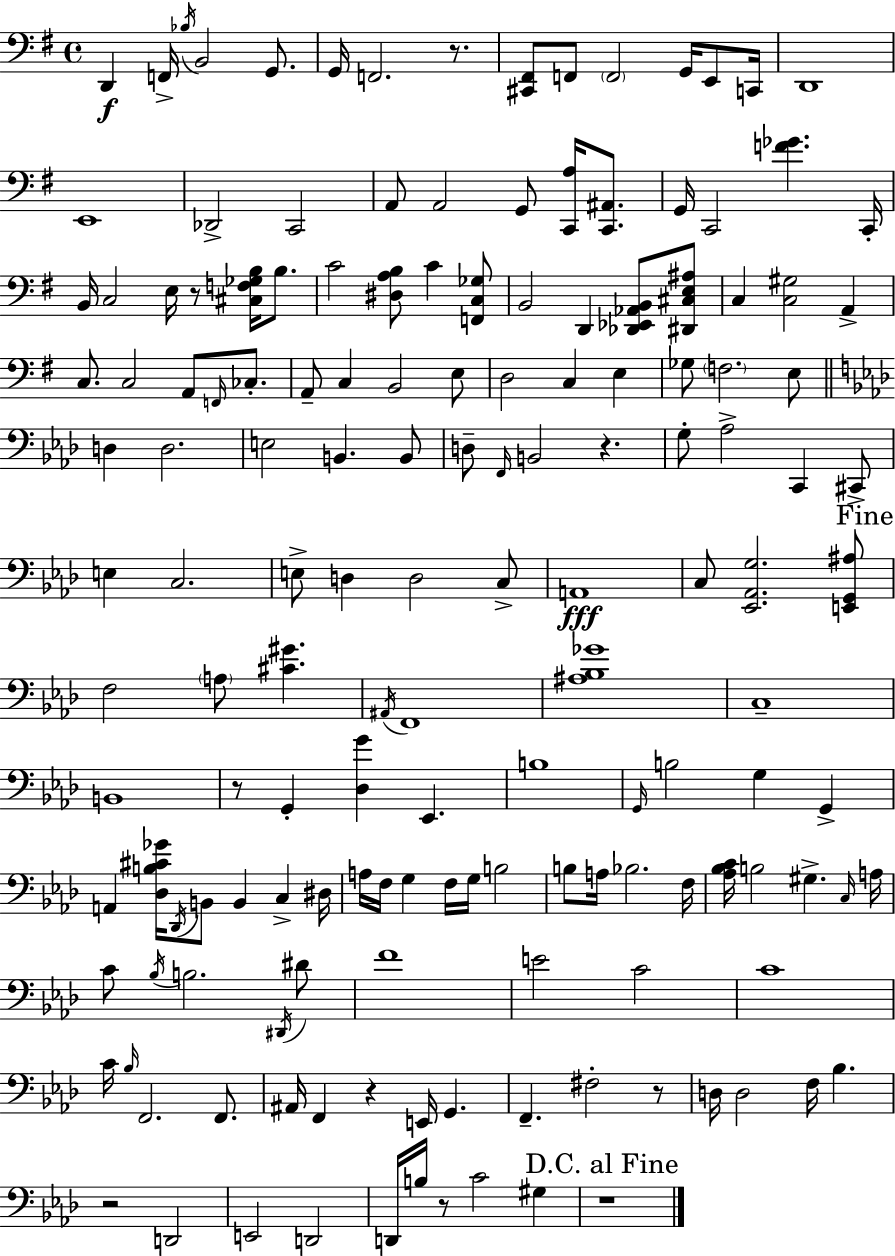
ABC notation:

X:1
T:
M:C
L:1/8
K:Em clef=bass
!f!D,,2 !accent!=F,,/2 {/_B,/2} =B,,4 G,,3/2 | G,,/2 =F,,6 z3/2 | [^C,,F,,] =F,, =F,,4 G,,/2 E,, =C,,/2 | D,,8 |
E,,8 | !accent!_D,,4 C,,4 | A,, A,,4 G,, [C,,A,]/2 [C,,^A,,]3/2 | G,,/2 C,,4 [=F_G]3 .C,,/2 |
B,,/2 C,4 E,/2 z [^C,=F,_G,B,]/2 B,3/2 | C4 [^D,A,B,] C2 [=F,,C,_G,] | B,,4 D,,2 [_D,,_E,,_A,,B,,] [^D,,^C,=E,^A,] | C,2 [C,^G,]4 !accent!A,,2 |
C,3/2 C,4 A,, {=F,,/2} ._C,3/2 | !tenuto!A,, C,2 B,,4 E, | D,4 C,2 E,2 | _G, =F,6 E, ||
K:Ab clef=bass
=D,2 =D,6 | =E,4 =B,,3 =B,, | !tenuto!=D, {F,,/2} =B,,4 z3 | .G, !accent!A,4 C,,2 !accent!^C,, |
=E,2 C,6 | !accent!=E, =D,2 =D,4 !accent!C, | !fff!=A,,8 | C, [E,,A,,G,]6 [=E,,G,,^A,] "^Fine"|
F,4 =A, [^C^G]3 | {/^A,,/2} F,,8 | [^A,B,_G]8 | !tenuto!C,8 |
=B,,8 | z .G,,2 [D,G]2 E,,3 | =B,8 | {G,,/2} =B,4 G,2 !accent!G,,2 |
=A,,2 [D,=B,^C_G]/2 {/D,,/2} =B,, =B,,2 !accent!=C,2 ^D,/2 | =A,/2 F,/2 G,2 F,/2 G,/2 =B,4 | =B, =A,/2 _B,6 F,/2 | [A,B,C]/2 =B,4 !accent!^G,3 {C,/2} =A,/2 |
C {/B,/2} =B,6 {/^D,,/2} ^D | F8 | =E4 C4 | C8 |
C/2 {B,/2} F,,6 F,,3/2 | ^A,,/2 F,,2 z2 =E,,/2 G,,3 | !tenuto!F,,3 .^F,4 z | =D,/2 =D,4 F,/2 B,3 |
z4 =D,,4 | =E,,4 =D,,4 | =D,,/2 =B,/2 z C4 ^G,2 | z8 "^D.C. al Fine"|]